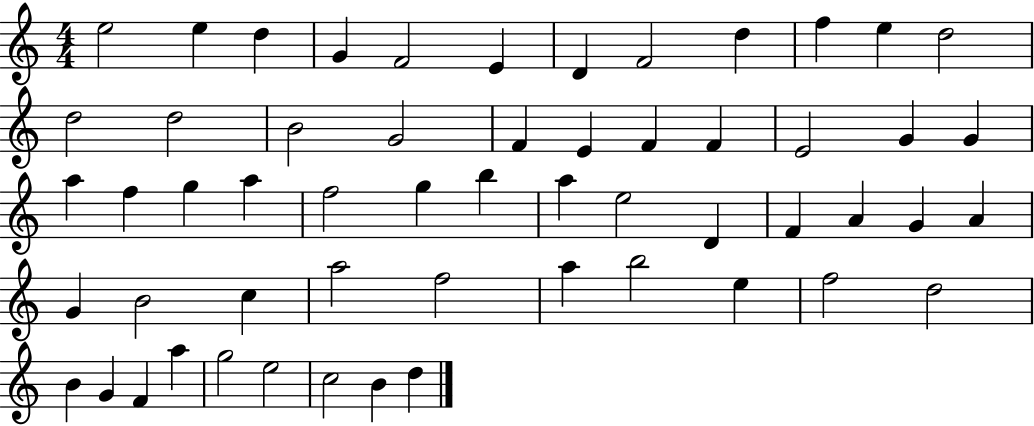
{
  \clef treble
  \numericTimeSignature
  \time 4/4
  \key c \major
  e''2 e''4 d''4 | g'4 f'2 e'4 | d'4 f'2 d''4 | f''4 e''4 d''2 | \break d''2 d''2 | b'2 g'2 | f'4 e'4 f'4 f'4 | e'2 g'4 g'4 | \break a''4 f''4 g''4 a''4 | f''2 g''4 b''4 | a''4 e''2 d'4 | f'4 a'4 g'4 a'4 | \break g'4 b'2 c''4 | a''2 f''2 | a''4 b''2 e''4 | f''2 d''2 | \break b'4 g'4 f'4 a''4 | g''2 e''2 | c''2 b'4 d''4 | \bar "|."
}